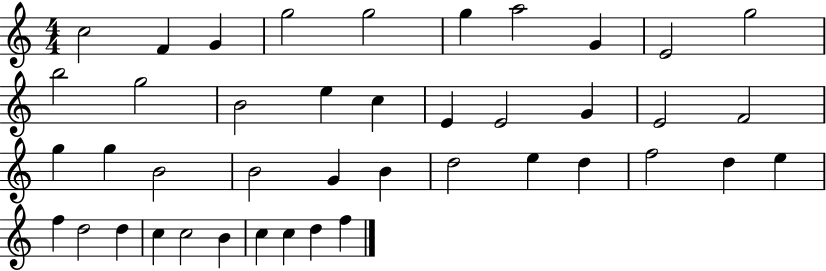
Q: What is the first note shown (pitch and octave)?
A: C5